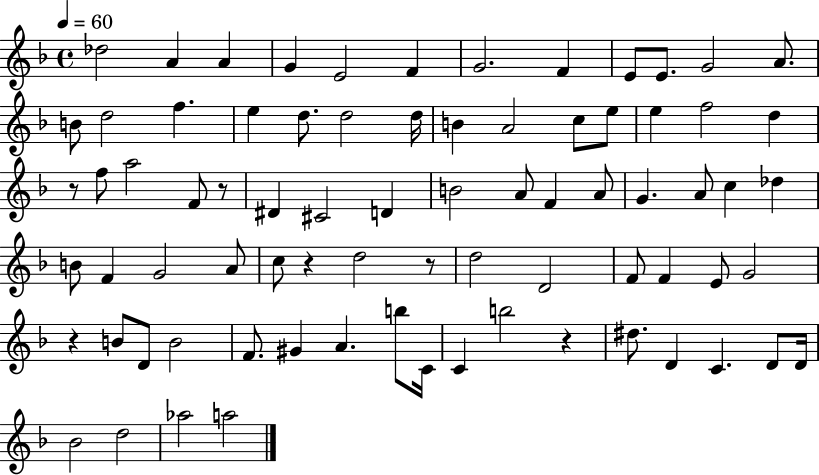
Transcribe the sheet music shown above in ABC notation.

X:1
T:
M:C
L:1/8
Q:1/4=60
K:F
_d4 A2 A2 | G2 E4 F2 | G6 F2 | E E3/2 G4 A3/2 |
=B d4 f3 | e2 d3/2 d4 d/2 | =B2 A4 c e | e2 f4 d2 |
z f a4 F z | ^D2 ^C4 =D2 | =B4 A F2 A | G3 A c2 _d2 |
=B F2 G4 A | c z2 d4 z | d4 D4 | F F2 E G4 |
z2 =B D =B4 | F3/2 ^G2 A3 =b C/2 | C2 =b4 z2 | ^d3/2 =D2 C3 =D =D/2 |
B4 d4 | _a4 =a4 |]